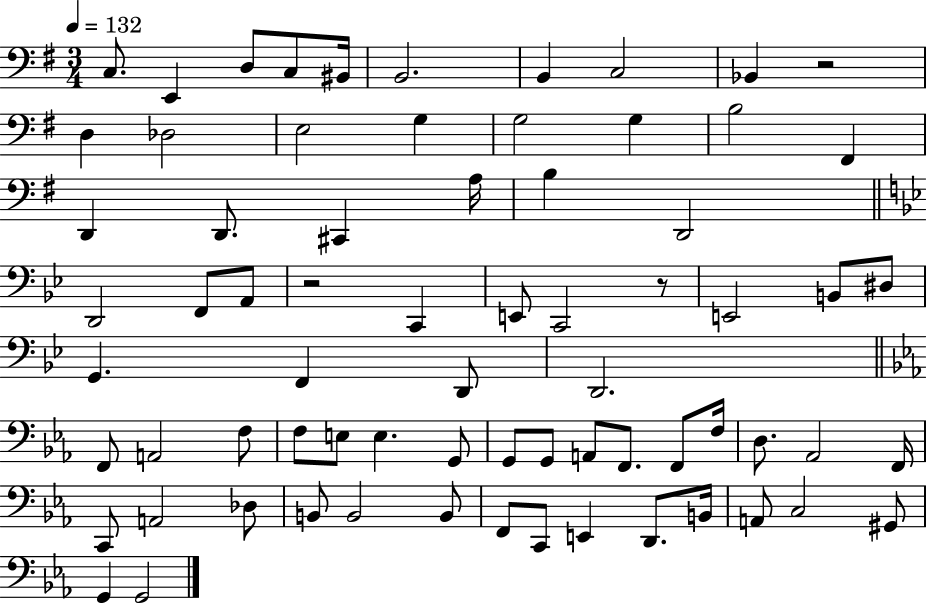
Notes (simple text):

C3/e. E2/q D3/e C3/e B#2/s B2/h. B2/q C3/h Bb2/q R/h D3/q Db3/h E3/h G3/q G3/h G3/q B3/h F#2/q D2/q D2/e. C#2/q A3/s B3/q D2/h D2/h F2/e A2/e R/h C2/q E2/e C2/h R/e E2/h B2/e D#3/e G2/q. F2/q D2/e D2/h. F2/e A2/h F3/e F3/e E3/e E3/q. G2/e G2/e G2/e A2/e F2/e. F2/e F3/s D3/e. Ab2/h F2/s C2/e A2/h Db3/e B2/e B2/h B2/e F2/e C2/e E2/q D2/e. B2/s A2/e C3/h G#2/e G2/q G2/h